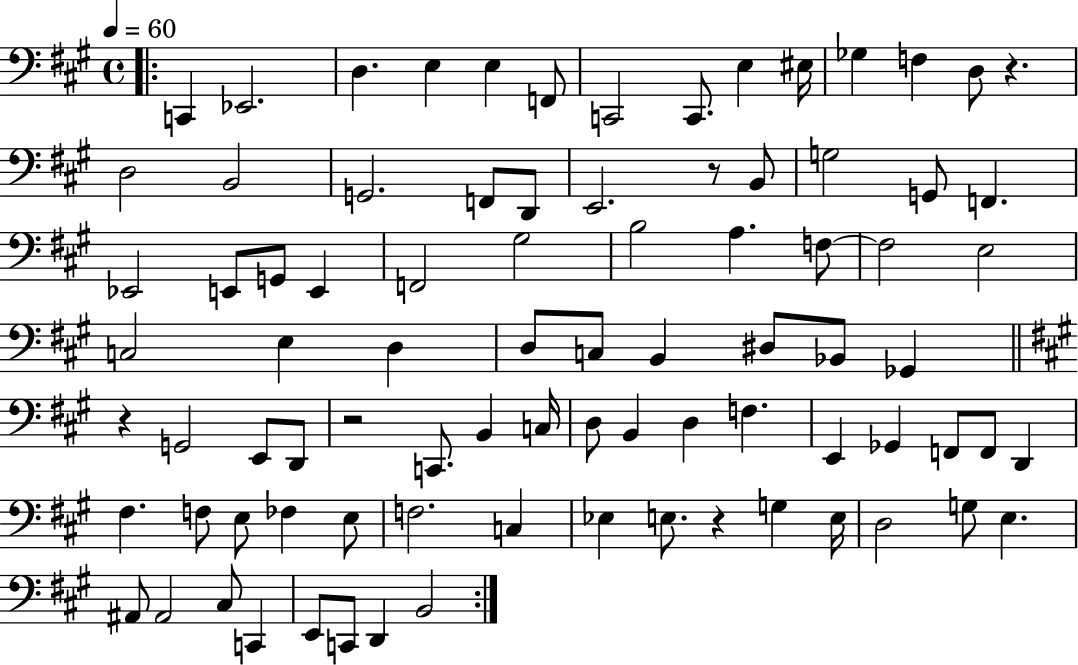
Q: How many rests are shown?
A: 5